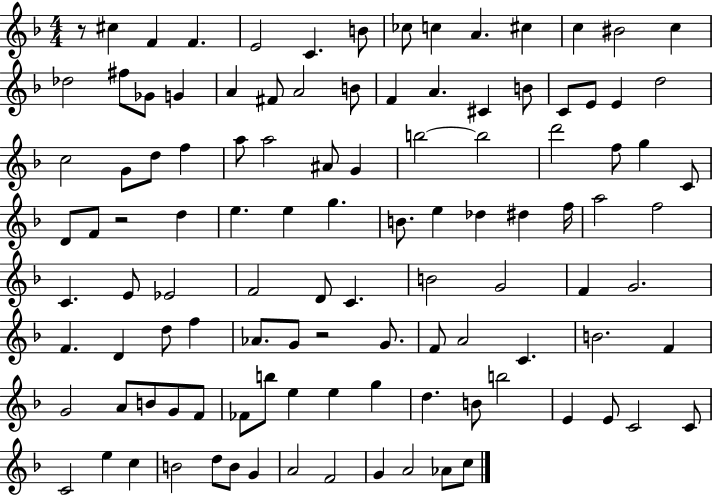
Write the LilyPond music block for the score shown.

{
  \clef treble
  \numericTimeSignature
  \time 4/4
  \key f \major
  r8 cis''4 f'4 f'4. | e'2 c'4. b'8 | ces''8 c''4 a'4. cis''4 | c''4 bis'2 c''4 | \break des''2 fis''8 ges'8 g'4 | a'4 fis'8 a'2 b'8 | f'4 a'4. cis'4 b'8 | c'8 e'8 e'4 d''2 | \break c''2 g'8 d''8 f''4 | a''8 a''2 ais'8 g'4 | b''2~ b''2 | d'''2 f''8 g''4 c'8 | \break d'8 f'8 r2 d''4 | e''4. e''4 g''4. | b'8. e''4 des''4 dis''4 f''16 | a''2 f''2 | \break c'4. e'8 ees'2 | f'2 d'8 c'4. | b'2 g'2 | f'4 g'2. | \break f'4. d'4 d''8 f''4 | aes'8. g'8 r2 g'8. | f'8 a'2 c'4. | b'2. f'4 | \break g'2 a'8 b'8 g'8 f'8 | fes'8 b''8 e''4 e''4 g''4 | d''4. b'8 b''2 | e'4 e'8 c'2 c'8 | \break c'2 e''4 c''4 | b'2 d''8 b'8 g'4 | a'2 f'2 | g'4 a'2 aes'8 c''8 | \break \bar "|."
}